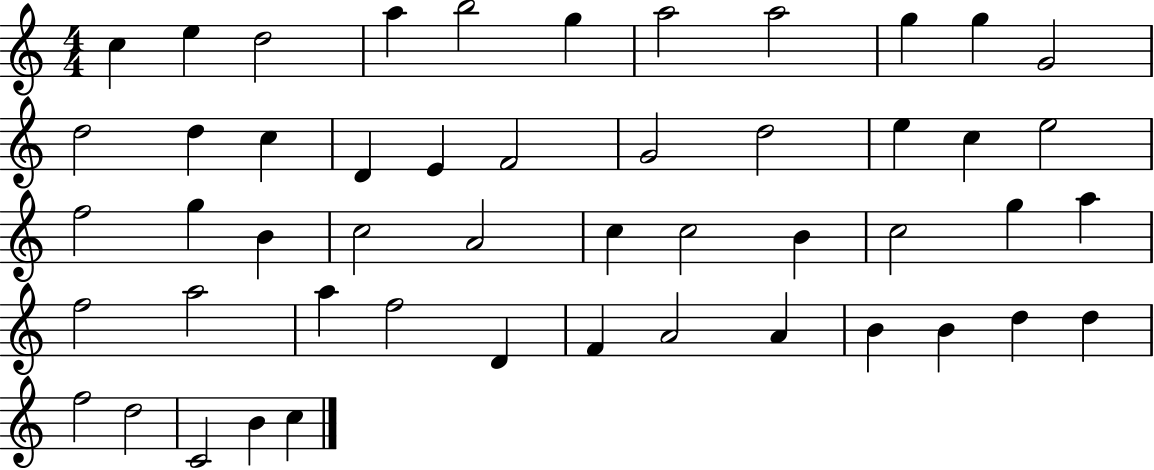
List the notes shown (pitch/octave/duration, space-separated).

C5/q E5/q D5/h A5/q B5/h G5/q A5/h A5/h G5/q G5/q G4/h D5/h D5/q C5/q D4/q E4/q F4/h G4/h D5/h E5/q C5/q E5/h F5/h G5/q B4/q C5/h A4/h C5/q C5/h B4/q C5/h G5/q A5/q F5/h A5/h A5/q F5/h D4/q F4/q A4/h A4/q B4/q B4/q D5/q D5/q F5/h D5/h C4/h B4/q C5/q